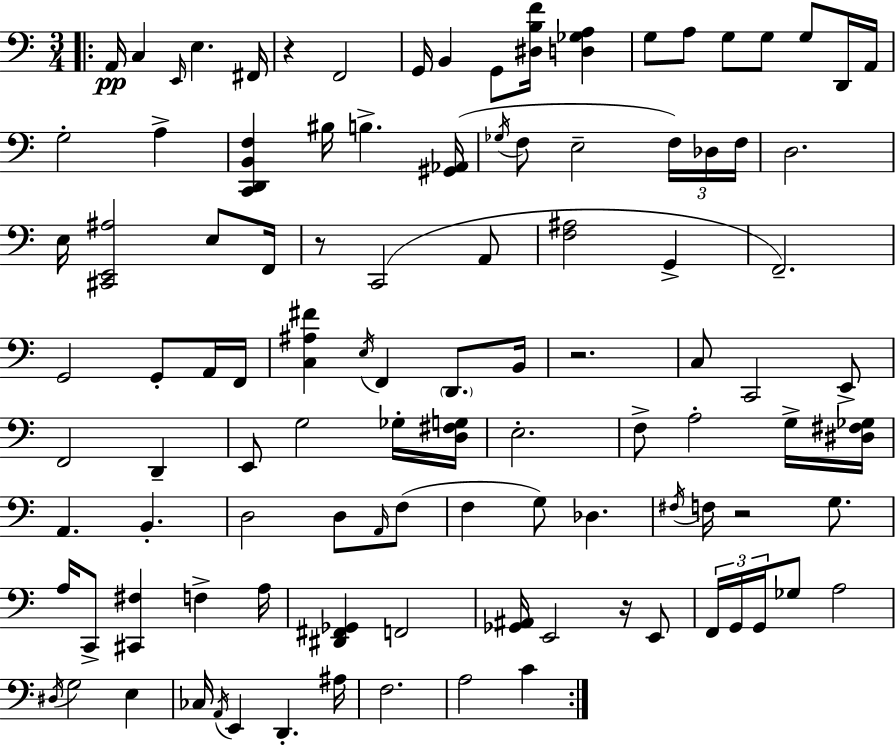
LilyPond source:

{
  \clef bass
  \numericTimeSignature
  \time 3/4
  \key a \minor
  \repeat volta 2 { \bar ".|:" a,16\pp c4 \grace { e,16 } e4. fis,16 | r4 f,2 | g,16 b,4 g,8 <dis b f'>16 <d ges a>4 | g8 a8 g8 g8 g8 d,16 a,16 | \break g2-. a4-> | <c, d, b, f>4 bis16 b4.-> <gis, aes,>16( | \acciaccatura { ges16 } f8 e2-- \tuplet 3/2 { f16) des16 f16 } | d2. | \break e16 <cis, e, ais>2 e8 f,16 | r8 c,2( a,8 | <f ais>2 g,4-> | f,2.--) | \break g,2 g,8-. a,16 f,16 | <c ais fis'>4 \acciaccatura { e16 } f,4 \parenthesize d,8. b,16 | r2. | c8 c,2 e,8-> | \break f,2 d,4-- | e,8 g2 ges16-. <d fis g>16 | e2.-. | f8-> a2-. g16-> <dis fis ges>16 | \break a,4. b,4.-. | d2 d8 \grace { a,16 }( f8 | f4 g8) des4. | \acciaccatura { fis16 } f16 r2 g8. | \break a16 c,8-> <cis, fis>4 f4-> a16 | <dis, fis, ges,>4 f,2 | <ges, ais,>16 e,2 r16 e,8 | \tuplet 3/2 { f,16 g,16 g,16 } ges8 a2 | \break \acciaccatura { dis16 } g2 e4 | ces16 \acciaccatura { a,16 } e,4 d,4.-. ais16 | f2. | a2 c'4 | \break }
}